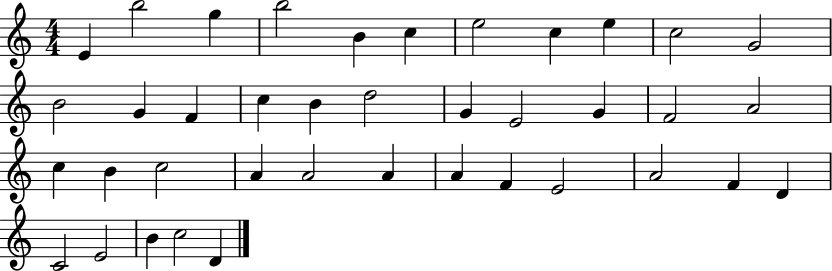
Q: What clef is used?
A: treble